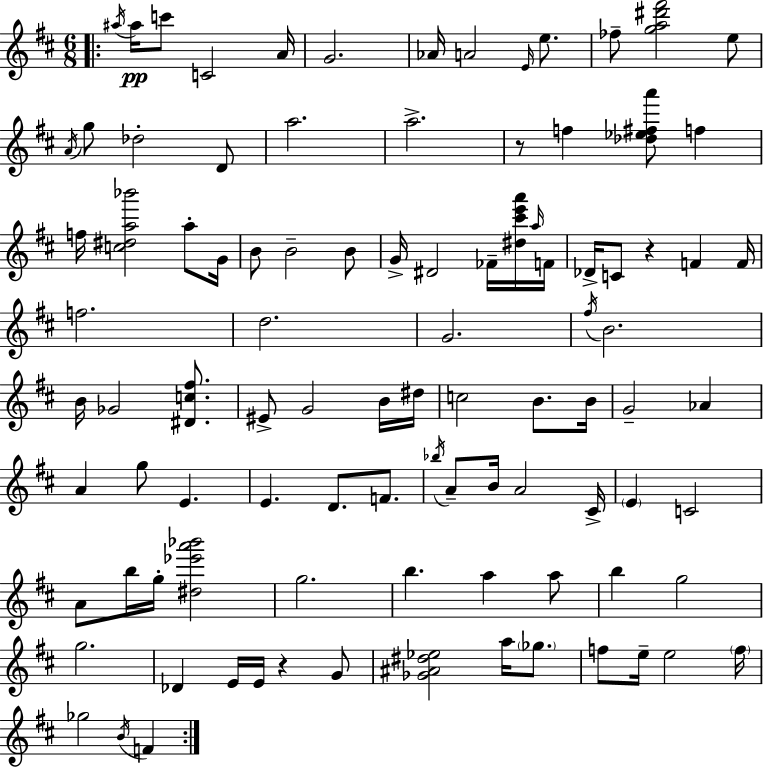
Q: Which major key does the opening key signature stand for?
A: D major